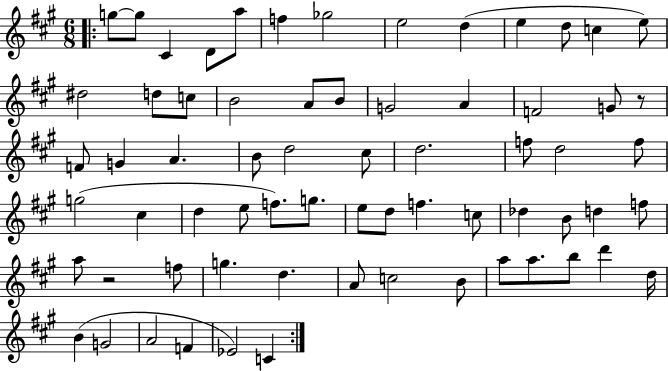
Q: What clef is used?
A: treble